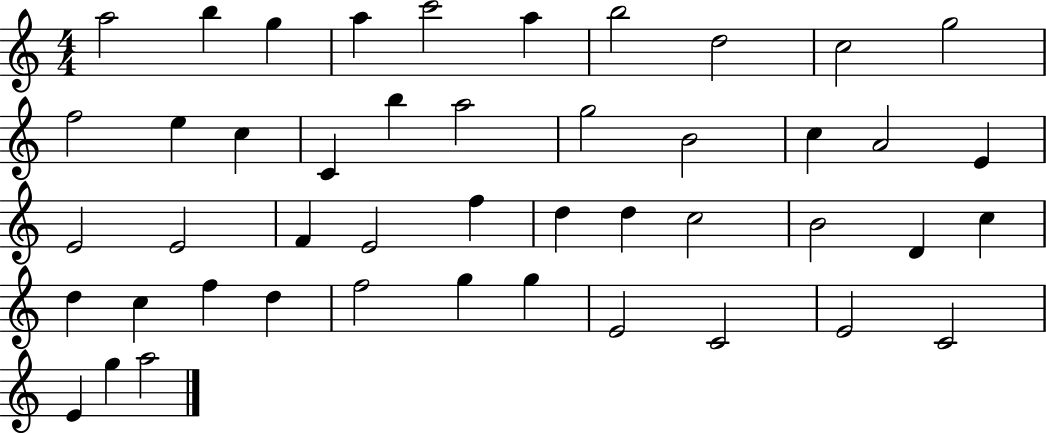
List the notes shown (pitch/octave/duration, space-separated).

A5/h B5/q G5/q A5/q C6/h A5/q B5/h D5/h C5/h G5/h F5/h E5/q C5/q C4/q B5/q A5/h G5/h B4/h C5/q A4/h E4/q E4/h E4/h F4/q E4/h F5/q D5/q D5/q C5/h B4/h D4/q C5/q D5/q C5/q F5/q D5/q F5/h G5/q G5/q E4/h C4/h E4/h C4/h E4/q G5/q A5/h